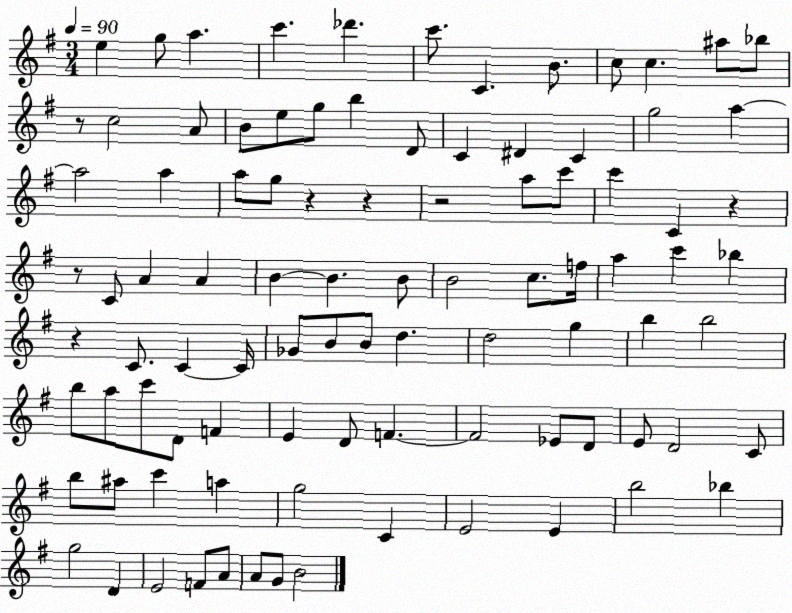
X:1
T:
M:3/4
L:1/8
Q:1/4=90
K:G
e2 g a3 | c'3 _d'3 | c'3/2 C3 B3/2 | c c3 ^a _b |
z c4 A | B e g b2 D | C2 ^D2 C2 | g4 a2- |
a4 a2 | a g z2 z2 | z4 a c' | c'2 C2 z2 |
z C A2 A2 | B2- B3 B | B4 c3/2 =f/2 | a2 c'2 _b2 |
z2 C3/2 C2- C/2 | _G B B d3 | d4 g2 | b2 b4 |
b a c' D =F2 | E2 D =F3- | =F4 _E D | E D4 C |
b ^a c'2 =a2 | g4 C2 | E4 E2 | b4 _b2 |
g4 D2 | E4 =F A | A G B4 |]